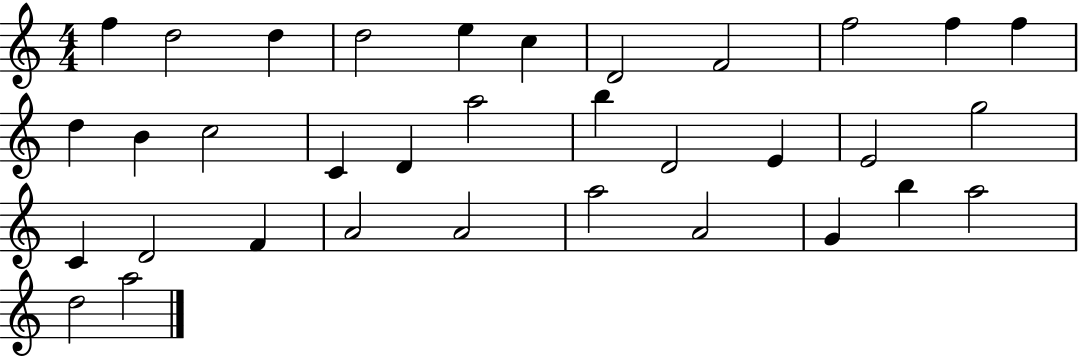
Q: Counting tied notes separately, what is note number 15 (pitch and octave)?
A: C4